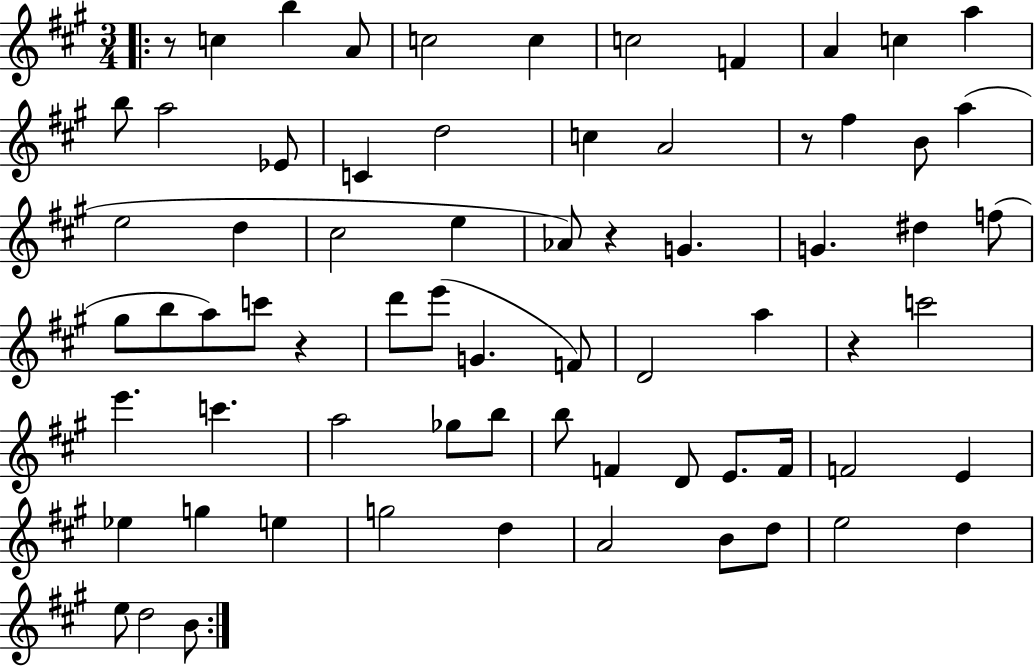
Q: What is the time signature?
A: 3/4